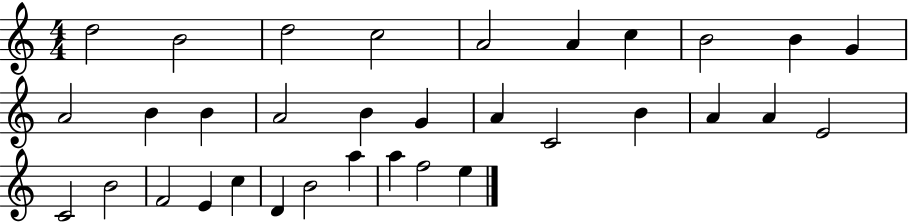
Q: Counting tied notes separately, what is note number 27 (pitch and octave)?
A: C5